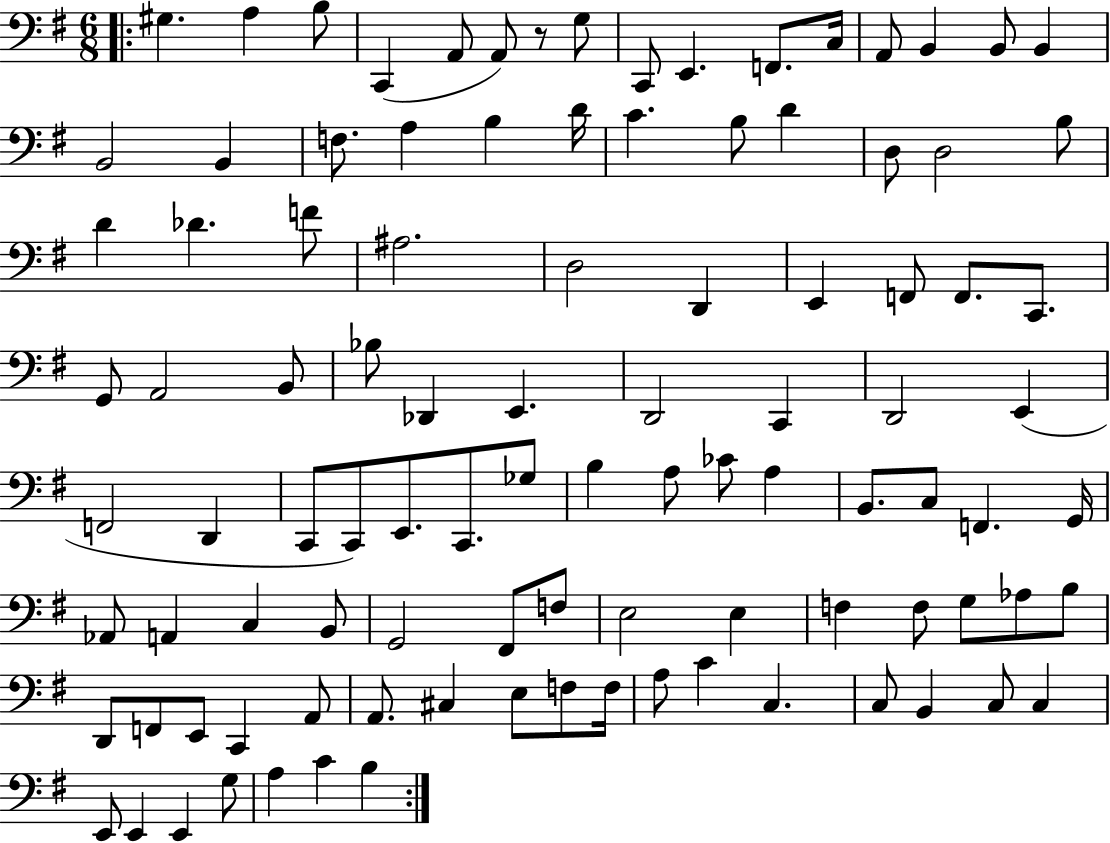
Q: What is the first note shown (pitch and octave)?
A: G#3